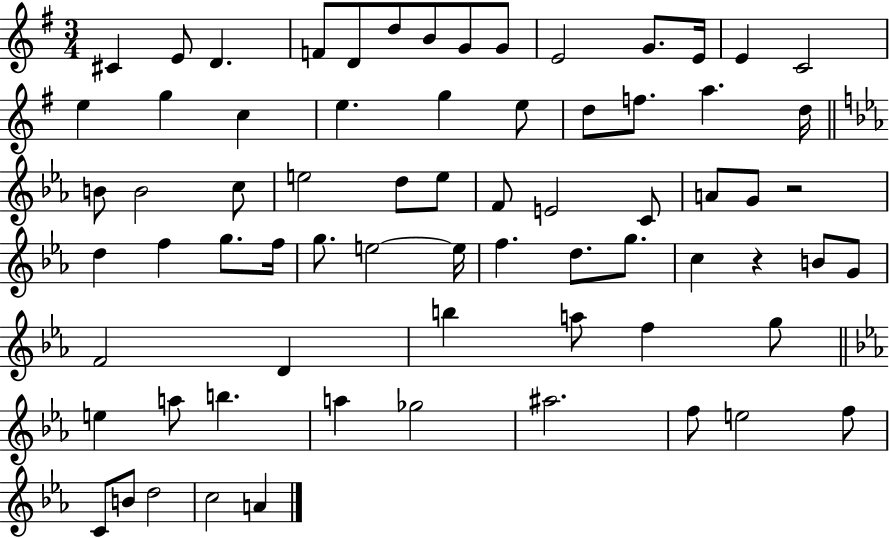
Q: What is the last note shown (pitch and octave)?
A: A4